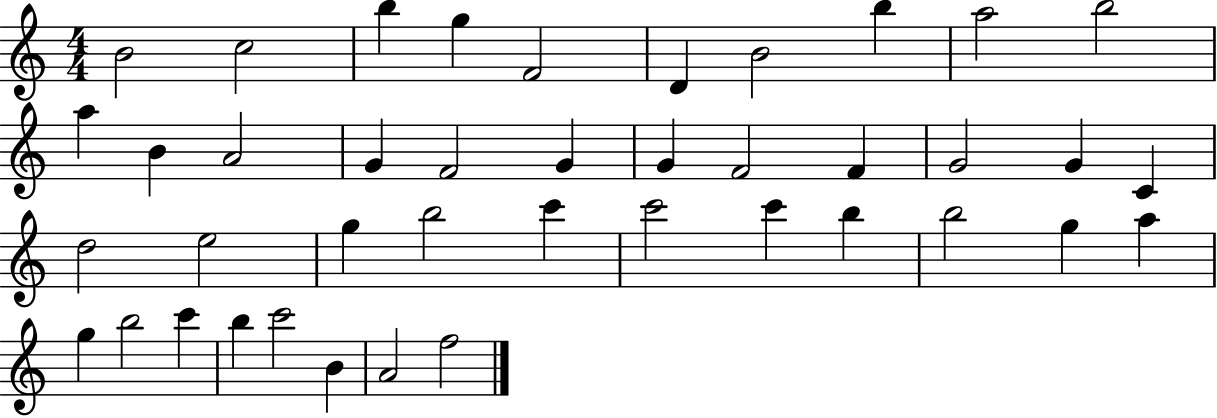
X:1
T:
M:4/4
L:1/8
K:C
B4 c4 | b2 g2 F4 | D2 B4 b2 | a4 b4 |
a2 B2 A4 | G2 F4 G2 | G2 F4 F2 | G4 G2 C2 |
d4 e4 | g2 b4 c'2 | c'4 c'2 b2 | b4 g2 a2 |
g2 b4 c'2 | b2 c'4 B2 | A4 f4 |]